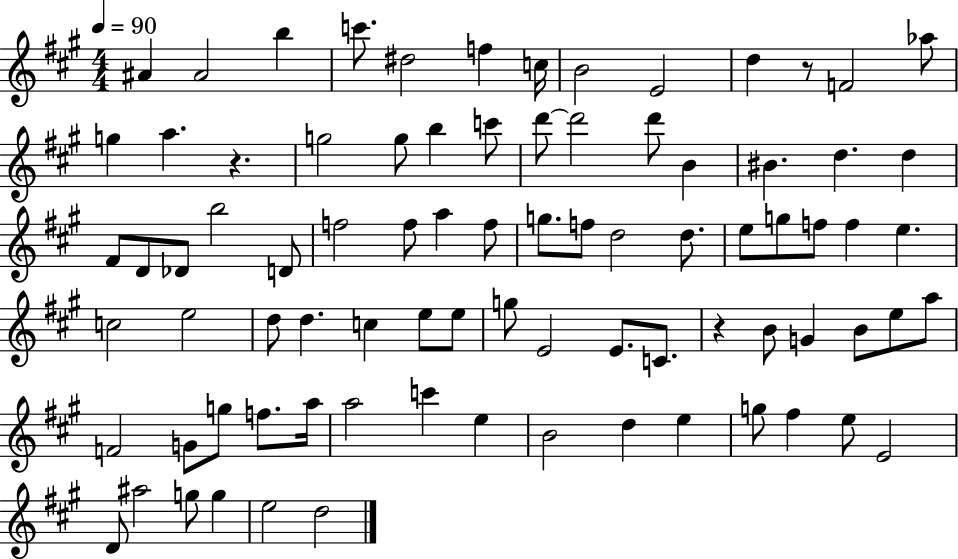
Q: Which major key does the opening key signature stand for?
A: A major